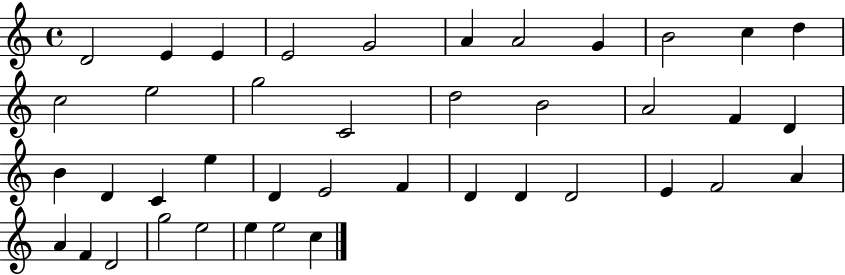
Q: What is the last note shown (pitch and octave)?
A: C5